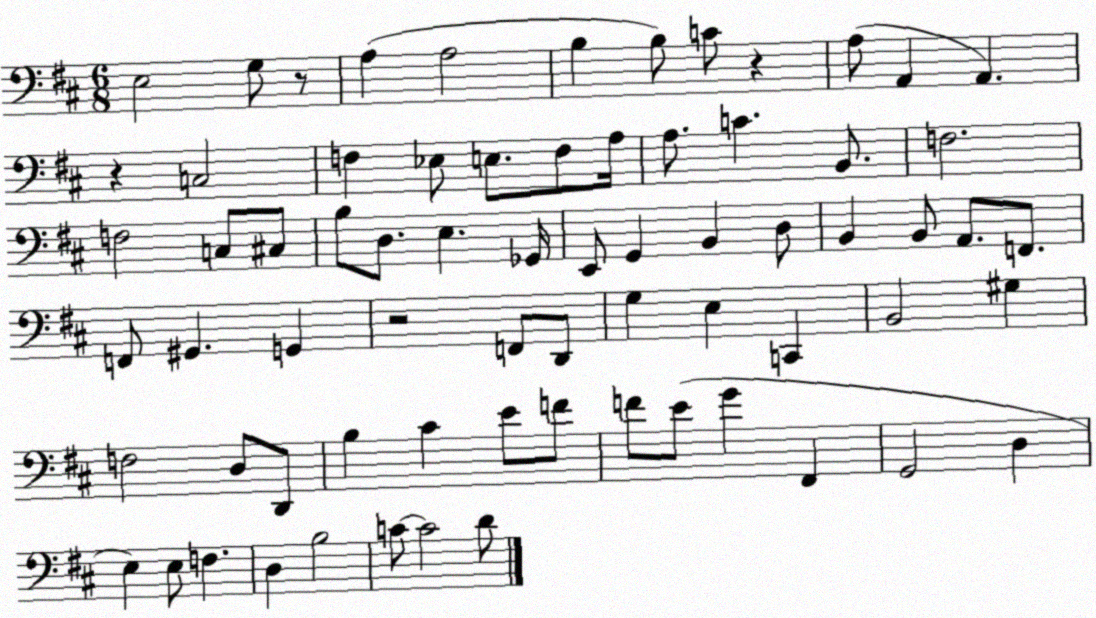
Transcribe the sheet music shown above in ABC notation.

X:1
T:
M:6/8
L:1/8
K:D clef=bass
E,4 G, z | (A,2 A,4 | B,2 B,) =C z2 | (A, A,,2 A,,3) |
z2 =C,4 | =F,2 _E, =E,3/2 =F, A,/2 | A,3/2 =C3 B,,3/2 | =F,6 |
=F,4 =C, ^C, | B, D,3/2 E,3 _G,,/2 | E,, G,,2 B,,2 D, | B,,2 B,, A,,3/2 =F,,3/2 |
=F,, ^G,,3 =G,,2 | z4 =F,, D,, | G,2 E,2 =C,,2 | B,,4 ^G,2 |
=F,4 D, D,, | B,2 C2 E =F | =F (E G2 ^F,,2 | G,,4 D,2 |
E,2) E, =F,3 | D,2 B,4 | =C- =C4 D |]